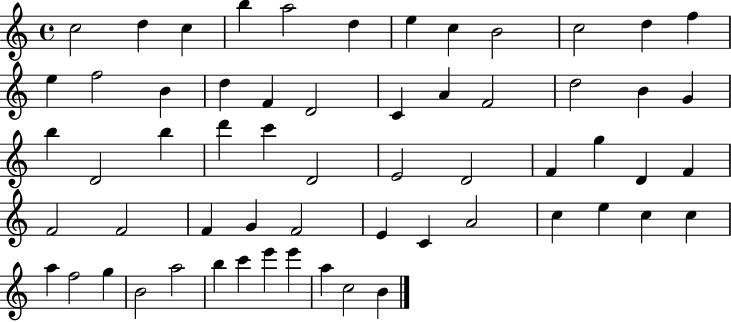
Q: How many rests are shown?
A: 0